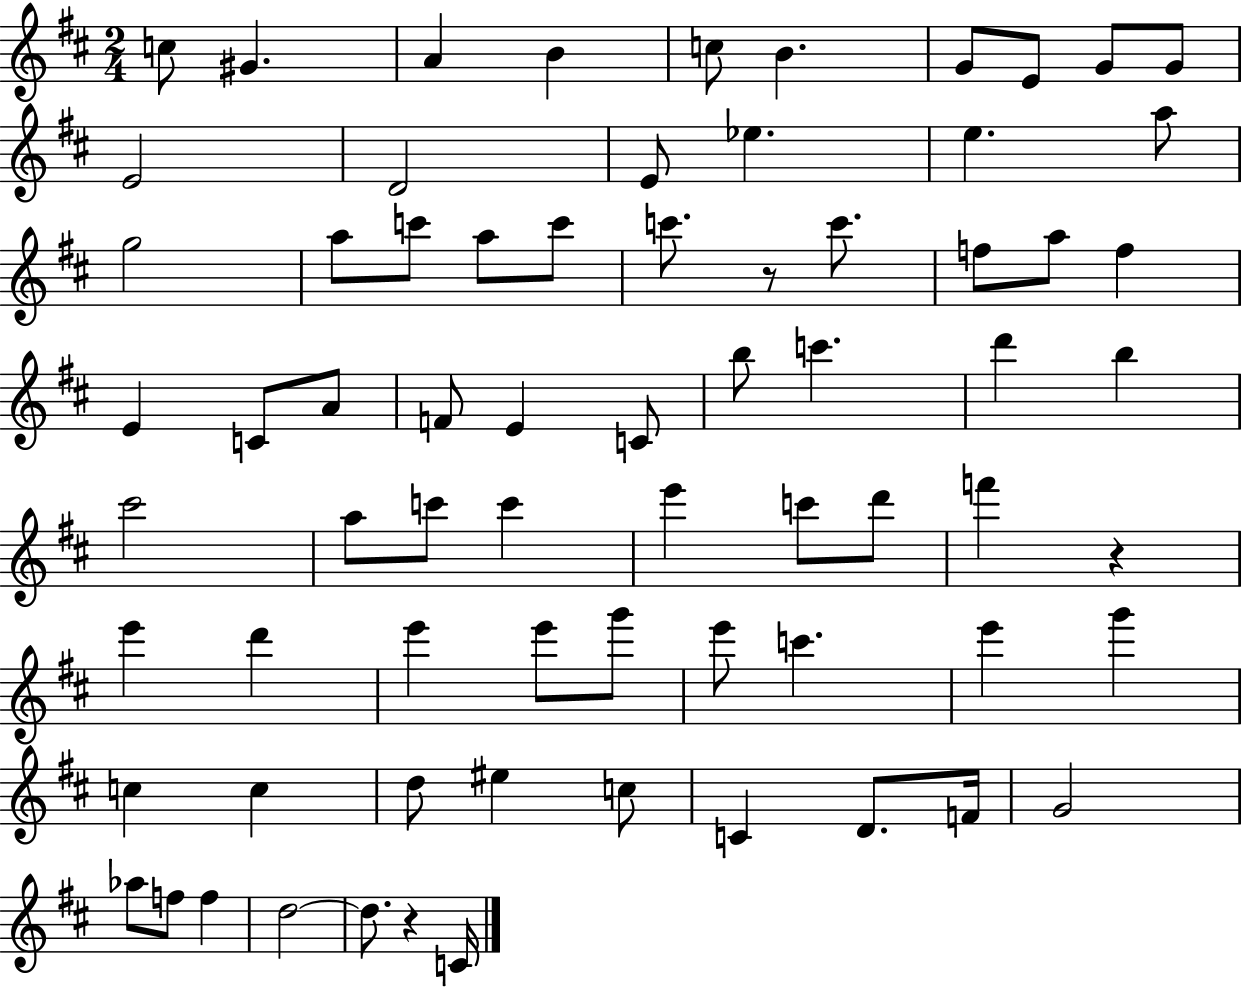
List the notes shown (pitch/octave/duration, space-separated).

C5/e G#4/q. A4/q B4/q C5/e B4/q. G4/e E4/e G4/e G4/e E4/h D4/h E4/e Eb5/q. E5/q. A5/e G5/h A5/e C6/e A5/e C6/e C6/e. R/e C6/e. F5/e A5/e F5/q E4/q C4/e A4/e F4/e E4/q C4/e B5/e C6/q. D6/q B5/q C#6/h A5/e C6/e C6/q E6/q C6/e D6/e F6/q R/q E6/q D6/q E6/q E6/e G6/e E6/e C6/q. E6/q G6/q C5/q C5/q D5/e E#5/q C5/e C4/q D4/e. F4/s G4/h Ab5/e F5/e F5/q D5/h D5/e. R/q C4/s